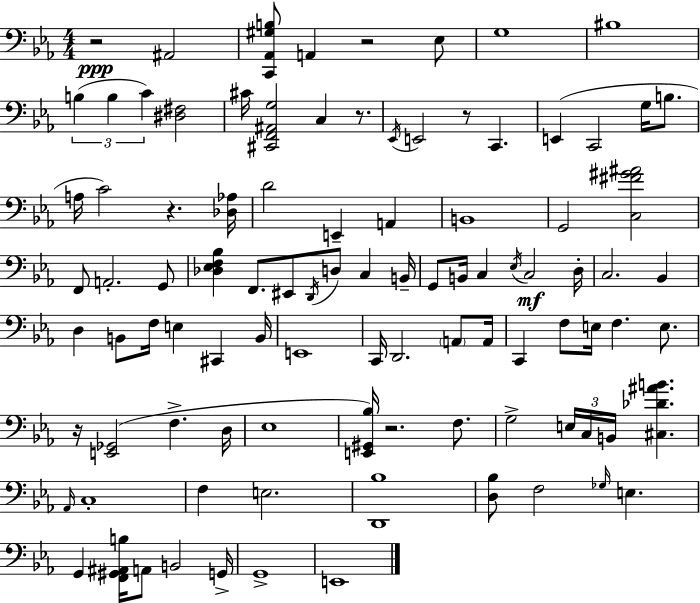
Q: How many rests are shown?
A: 7